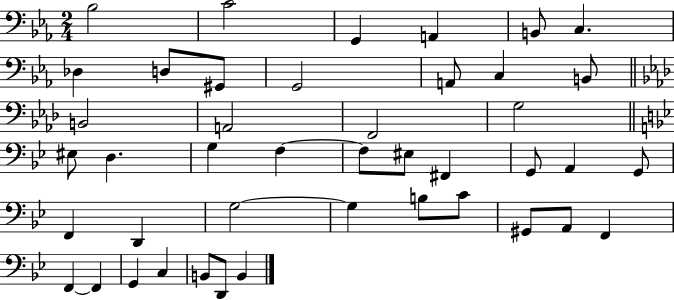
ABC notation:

X:1
T:
M:2/4
L:1/8
K:Eb clef=bass
B,4 | C4 | G,,2 =A,,2 | =B,, C,3 |
_D,2 =D, ^G,, | G,,4 | =A,, C,2 =B,, ||
K:Fm clef=bass
=B,,4 | =A,,4 | F,,4 | G,4 ||
K:Bb clef=bass
^E, D,3 | G,2 F,2- | F, ^E, ^F,,2 | G,, A,,2 G,, |
F,,2 D,,2 | G,4- | G,2 =B, C | ^G,, A,, F,,2 |
F,,2- F,,2 | G,,2 C,2 | =B,, D,, =B,,2 |]